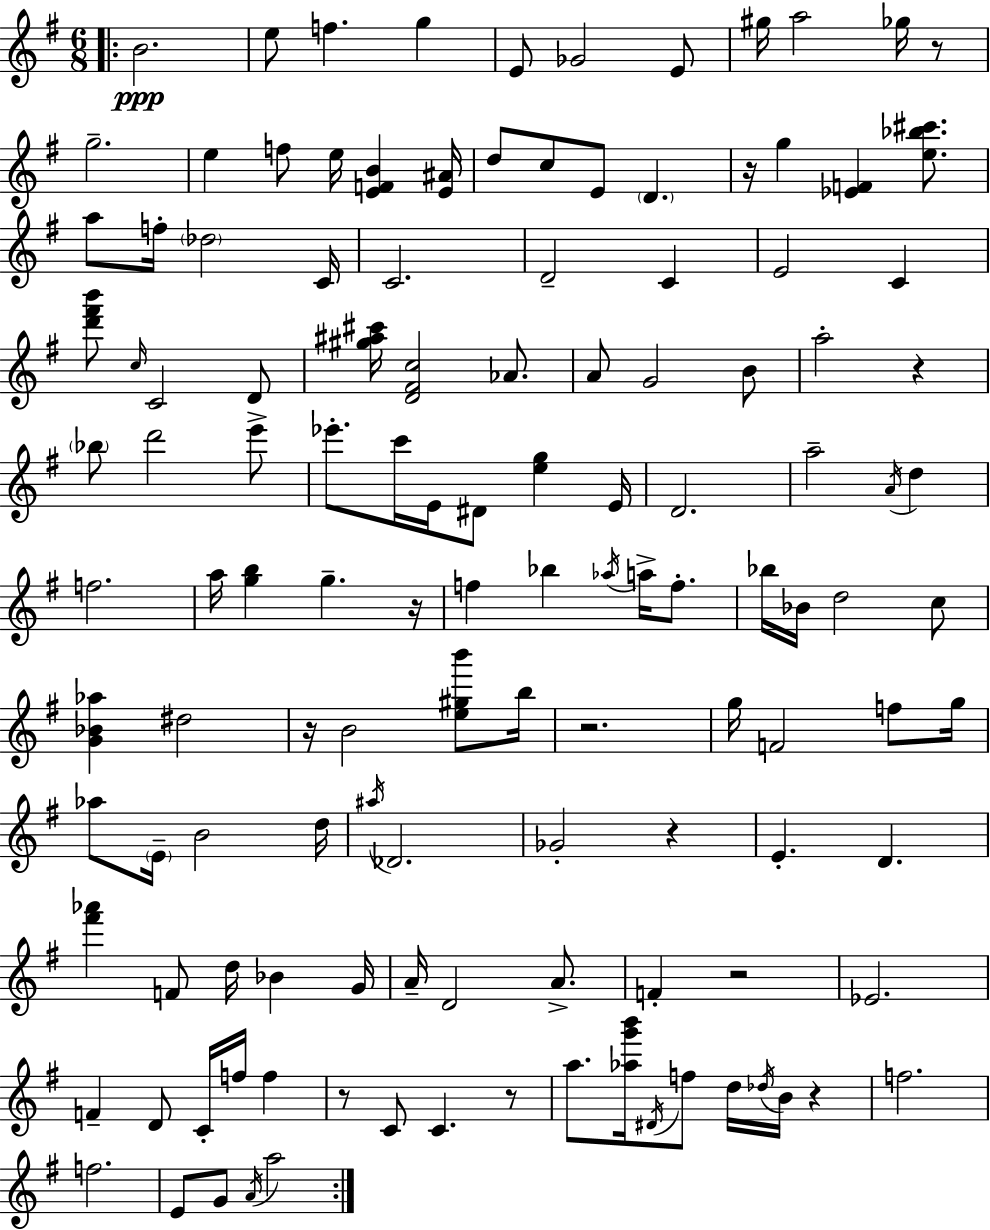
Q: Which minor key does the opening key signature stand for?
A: E minor